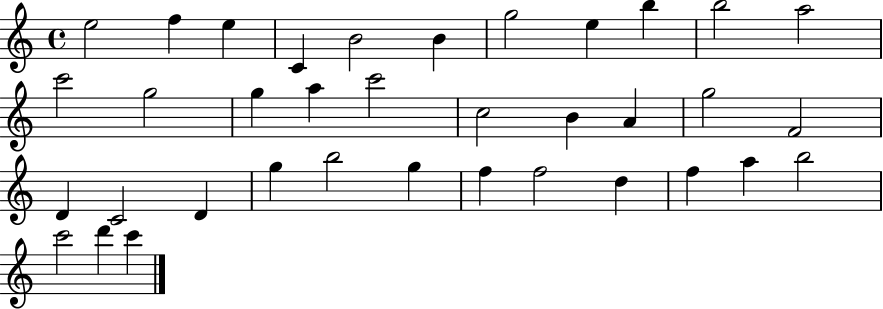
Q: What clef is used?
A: treble